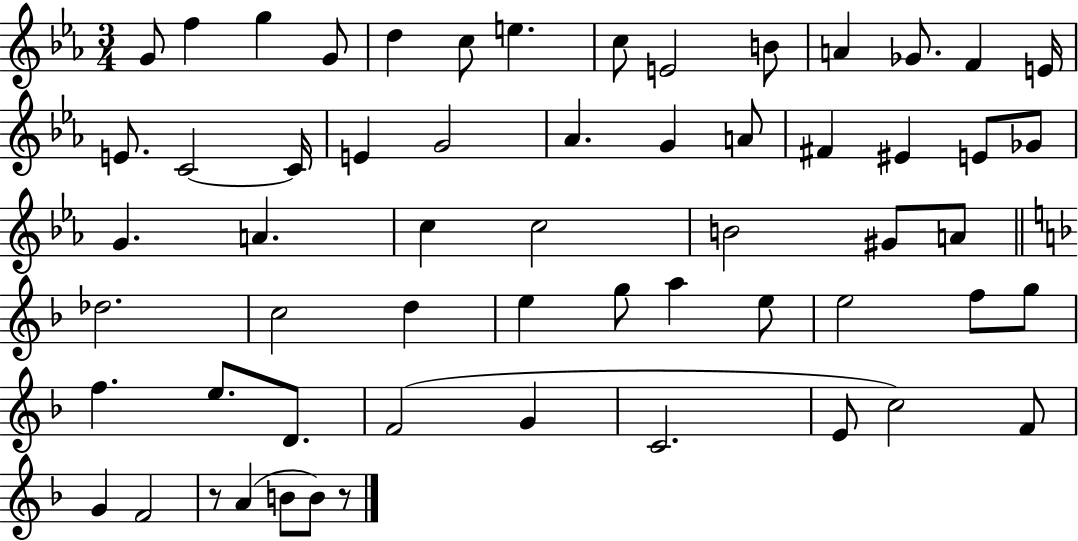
X:1
T:
M:3/4
L:1/8
K:Eb
G f2 g2 G | d2 c =e3 | c =E4 =B | =A2 _G3/2 F2 =E/2 |
=E3/2 C4- C/2 | =E2 G4 | A3 G2 =A | ^F2 ^E2 =E _G |
G3 =A3 | c2 c4 | =B4 ^G =A ||
K:F
_d6 | c4 d2 | e2 g a2 e | e4 f g |
f3 e3/2 D3/2 | (F4 G2 | C6 | E c4) F |
G2 F4 | z (A2 =B =B) z |]